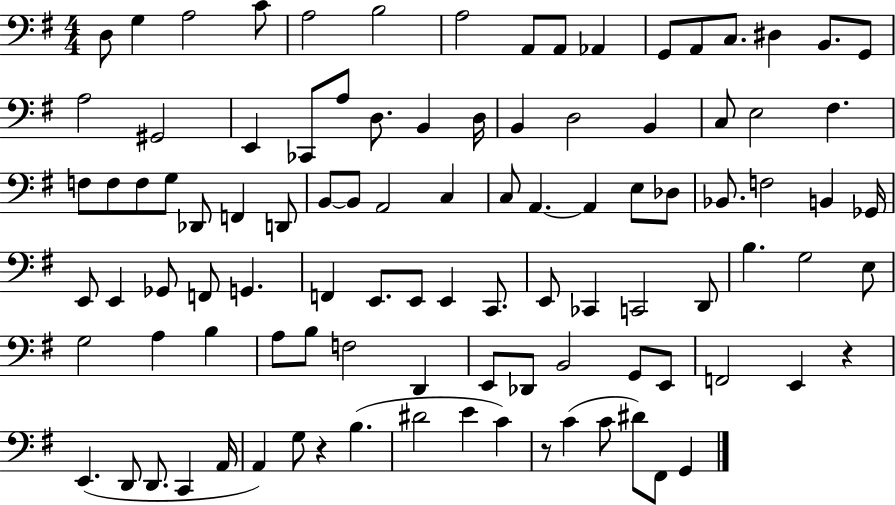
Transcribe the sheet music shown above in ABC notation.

X:1
T:
M:4/4
L:1/8
K:G clef=bass
D, G,2 A,4 C | A,4 B,4 | A,4 A,, A,, _A,,2 | G,, A,, C,3/2 ^D,2 B,,3/2 G,, |
A,4 ^G,,4 | E,,2 _C,, A, D,3/2 B,,2 D,/2 | B,,2 D,4 B,,2 | C, E,4 F,3 |
=F, =F, =F, G, _D,, =F,,2 =D,, | B,,- B,, A,,4 C,2 | C, A,,3- A,,2 E, _D, | _B,,3/2 =F,4 =B,,2 _G,,/2 |
E,, E,,2 _G,, =F,, =G,,3 | =F,,2 E,,3/2 E,, E,,2 C,,3/2 | E,, _C,,2 =C,,4 D,, | B,3 G,4 E, |
G,4 A,2 B,2 | A, B, =F,4 D,,2 | E,, _D,, B,,4 G,, E,, | =F,,4 E,,2 z2 |
(E,,3 D,, D,,3/2 C,,2 A,,/2 | A,,2) G, z2 (B,3 | ^D4 E2 C2) | z (C2 C ^D) F,, G,,2 |]